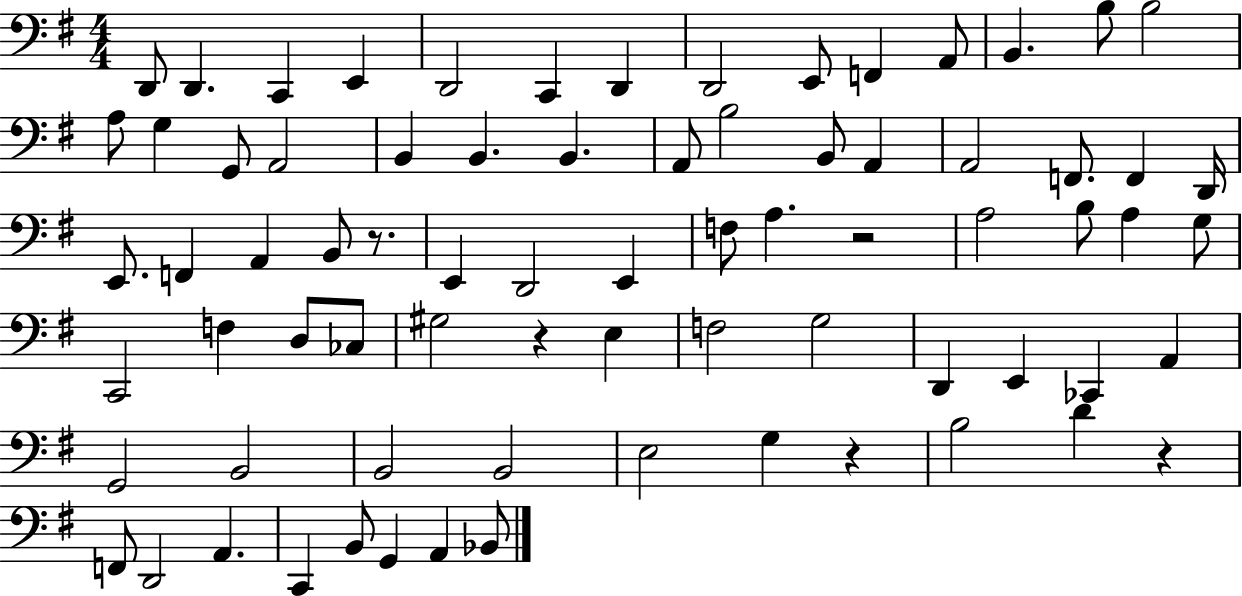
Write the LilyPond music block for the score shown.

{
  \clef bass
  \numericTimeSignature
  \time 4/4
  \key g \major
  d,8 d,4. c,4 e,4 | d,2 c,4 d,4 | d,2 e,8 f,4 a,8 | b,4. b8 b2 | \break a8 g4 g,8 a,2 | b,4 b,4. b,4. | a,8 b2 b,8 a,4 | a,2 f,8. f,4 d,16 | \break e,8. f,4 a,4 b,8 r8. | e,4 d,2 e,4 | f8 a4. r2 | a2 b8 a4 g8 | \break c,2 f4 d8 ces8 | gis2 r4 e4 | f2 g2 | d,4 e,4 ces,4 a,4 | \break g,2 b,2 | b,2 b,2 | e2 g4 r4 | b2 d'4 r4 | \break f,8 d,2 a,4. | c,4 b,8 g,4 a,4 bes,8 | \bar "|."
}